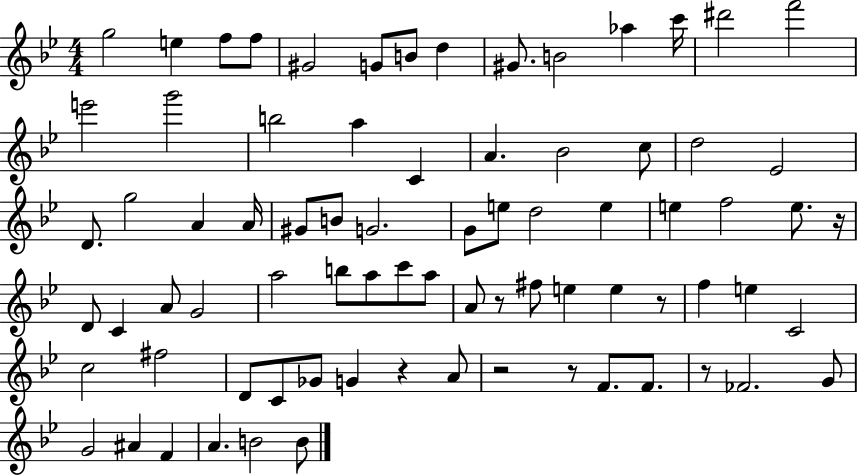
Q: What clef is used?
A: treble